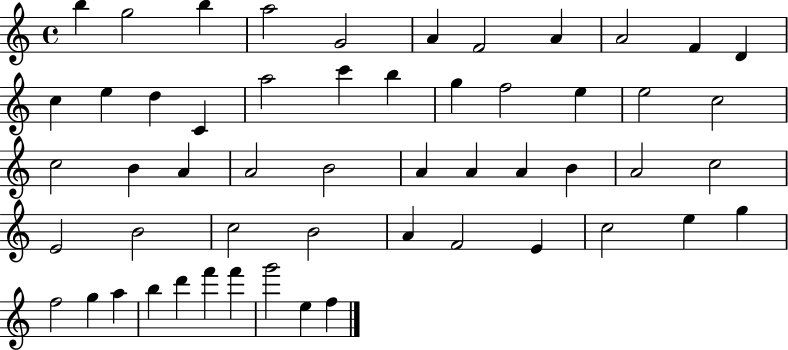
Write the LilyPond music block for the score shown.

{
  \clef treble
  \time 4/4
  \defaultTimeSignature
  \key c \major
  b''4 g''2 b''4 | a''2 g'2 | a'4 f'2 a'4 | a'2 f'4 d'4 | \break c''4 e''4 d''4 c'4 | a''2 c'''4 b''4 | g''4 f''2 e''4 | e''2 c''2 | \break c''2 b'4 a'4 | a'2 b'2 | a'4 a'4 a'4 b'4 | a'2 c''2 | \break e'2 b'2 | c''2 b'2 | a'4 f'2 e'4 | c''2 e''4 g''4 | \break f''2 g''4 a''4 | b''4 d'''4 f'''4 f'''4 | g'''2 e''4 f''4 | \bar "|."
}